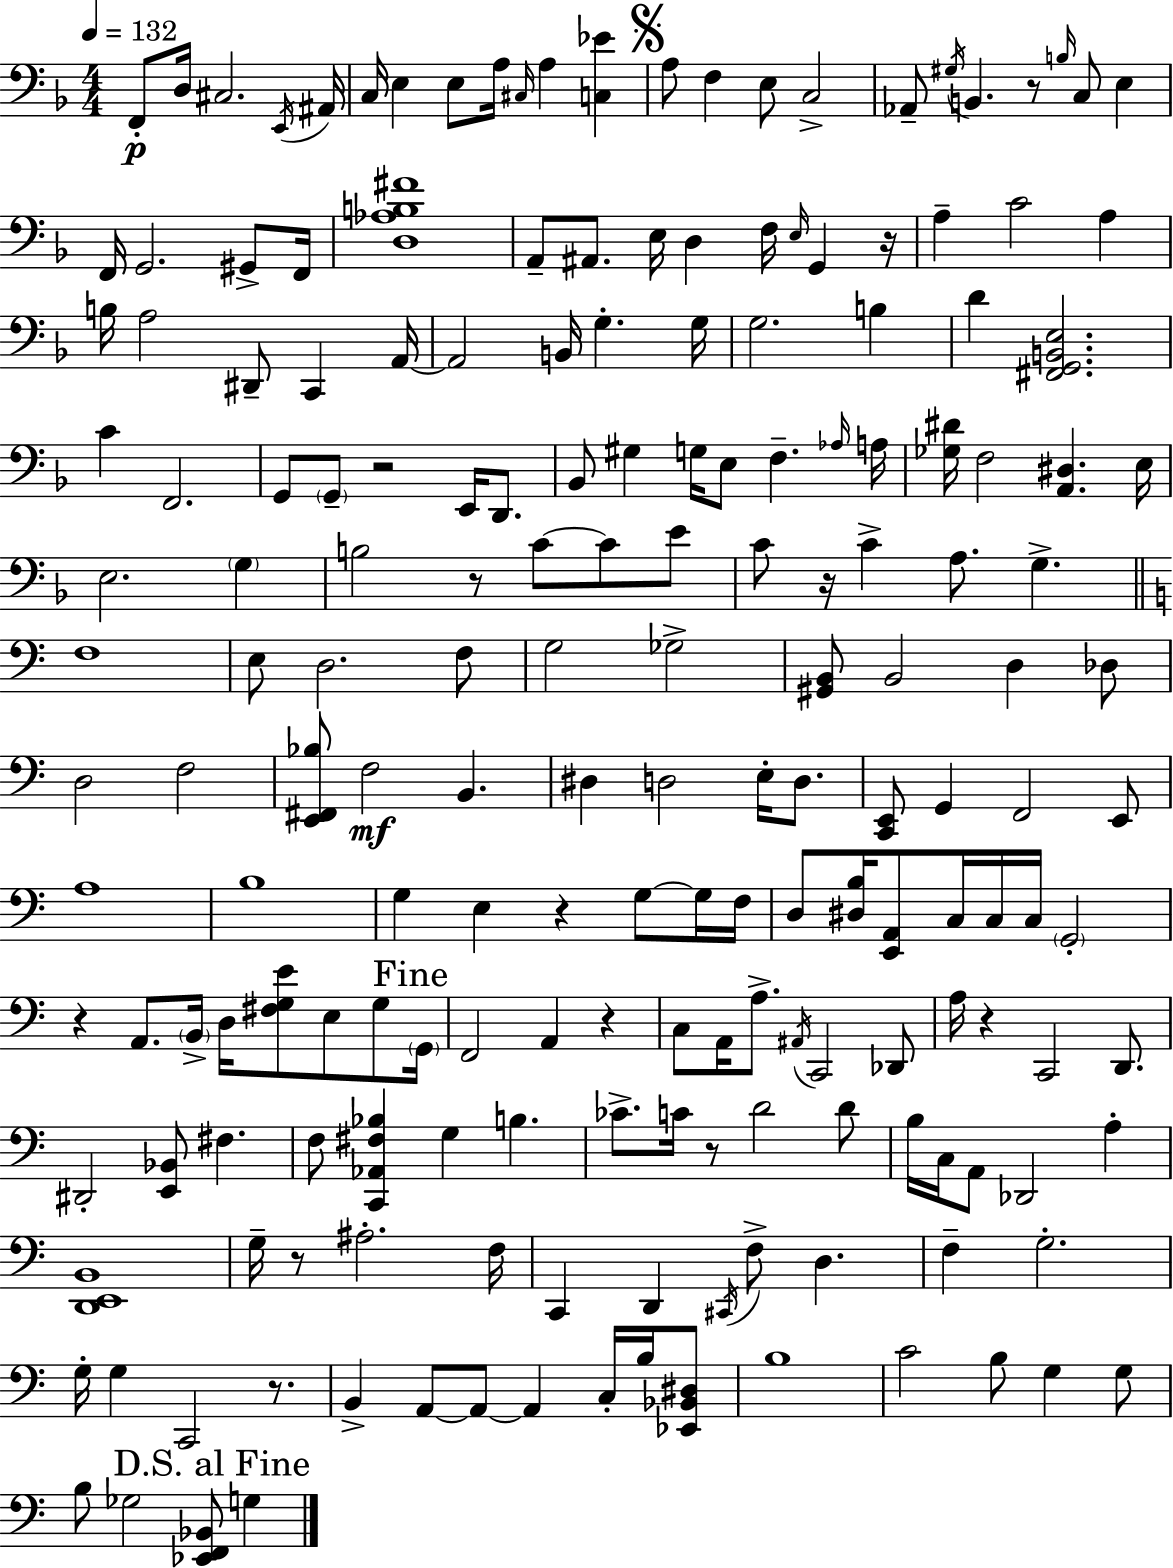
F2/e D3/s C#3/h. {E2/s} A#2/s C3/s E3/q E3/e A3/s {C#3/s} A3/q [C3,Eb4]/q A3/e F3/q E3/e C3/h Ab2/e {G#3/s} B2/q. R/e {B3/s} C3/e E3/q F2/s G2/h. G#2/e F2/s [D3,Ab3,B3,F#4]/w A2/e A#2/e. E3/s D3/q F3/s {E3/s} G2/q R/s A3/q C4/h A3/q B3/s A3/h D#2/e C2/q A2/s A2/h B2/s G3/q. G3/s G3/h. B3/q D4/q [F#2,G2,B2,E3]/h. C4/q F2/h. G2/e G2/e R/h E2/s D2/e. Bb2/e G#3/q G3/s E3/e F3/q. {Ab3/s} A3/s [Gb3,D#4]/s F3/h [A2,D#3]/q. E3/s E3/h. G3/q B3/h R/e C4/e C4/e E4/e C4/e R/s C4/q A3/e. G3/q. F3/w E3/e D3/h. F3/e G3/h Gb3/h [G#2,B2]/e B2/h D3/q Db3/e D3/h F3/h [E2,F#2,Bb3]/e F3/h B2/q. D#3/q D3/h E3/s D3/e. [C2,E2]/e G2/q F2/h E2/e A3/w B3/w G3/q E3/q R/q G3/e G3/s F3/s D3/e [D#3,B3]/s [E2,A2]/e C3/s C3/s C3/s G2/h R/q A2/e. B2/s D3/s [F#3,G3,E4]/e E3/e G3/e G2/s F2/h A2/q R/q C3/e A2/s A3/e. {A#2/s} C2/h Db2/e A3/s R/q C2/h D2/e. D#2/h [E2,Bb2]/e F#3/q. F3/e [C2,Ab2,F#3,Bb3]/q G3/q B3/q. Cb4/e. C4/s R/e D4/h D4/e B3/s C3/s A2/e Db2/h A3/q [D2,E2,B2]/w G3/s R/e A#3/h. F3/s C2/q D2/q {C#2/s} F3/e D3/q. F3/q G3/h. G3/s G3/q C2/h R/e. B2/q A2/e A2/e A2/q C3/s B3/s [Eb2,Bb2,D#3]/e B3/w C4/h B3/e G3/q G3/e B3/e Gb3/h [Eb2,F2,Bb2]/e G3/q